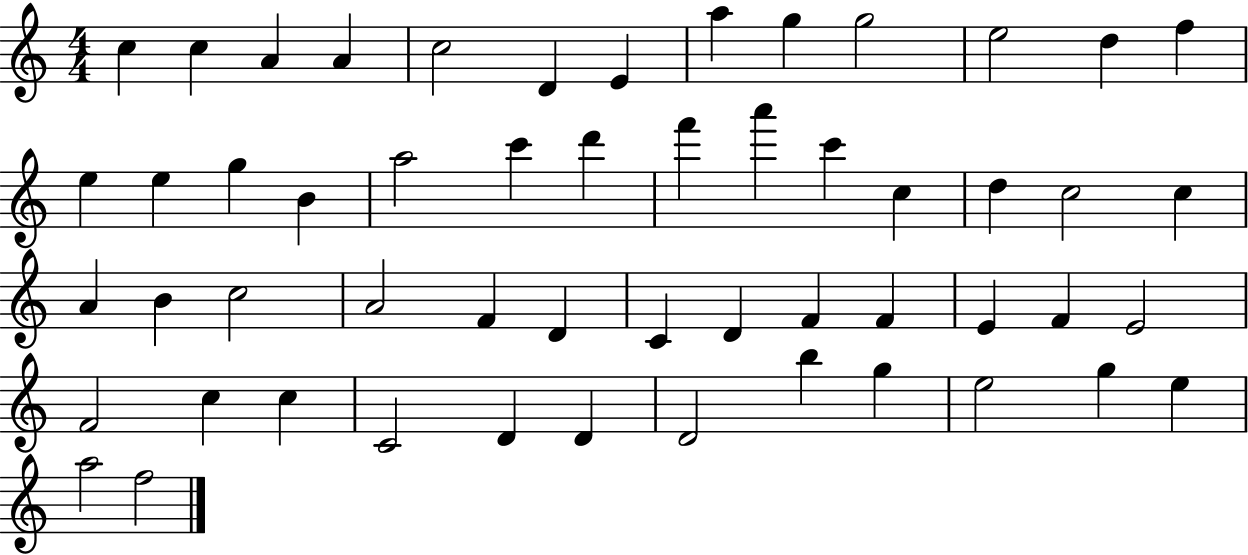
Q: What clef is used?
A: treble